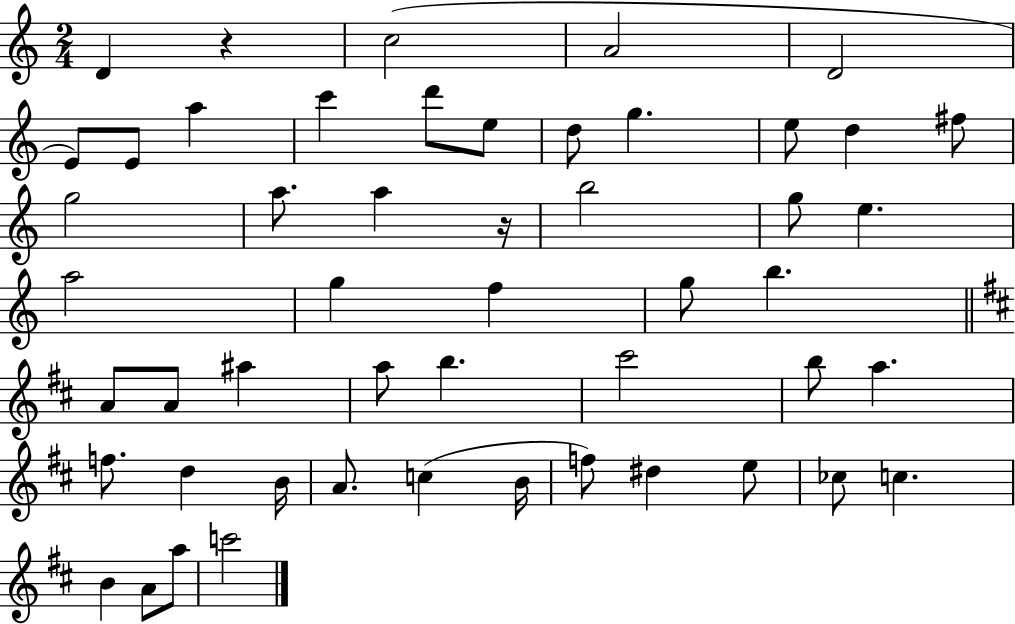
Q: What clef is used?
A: treble